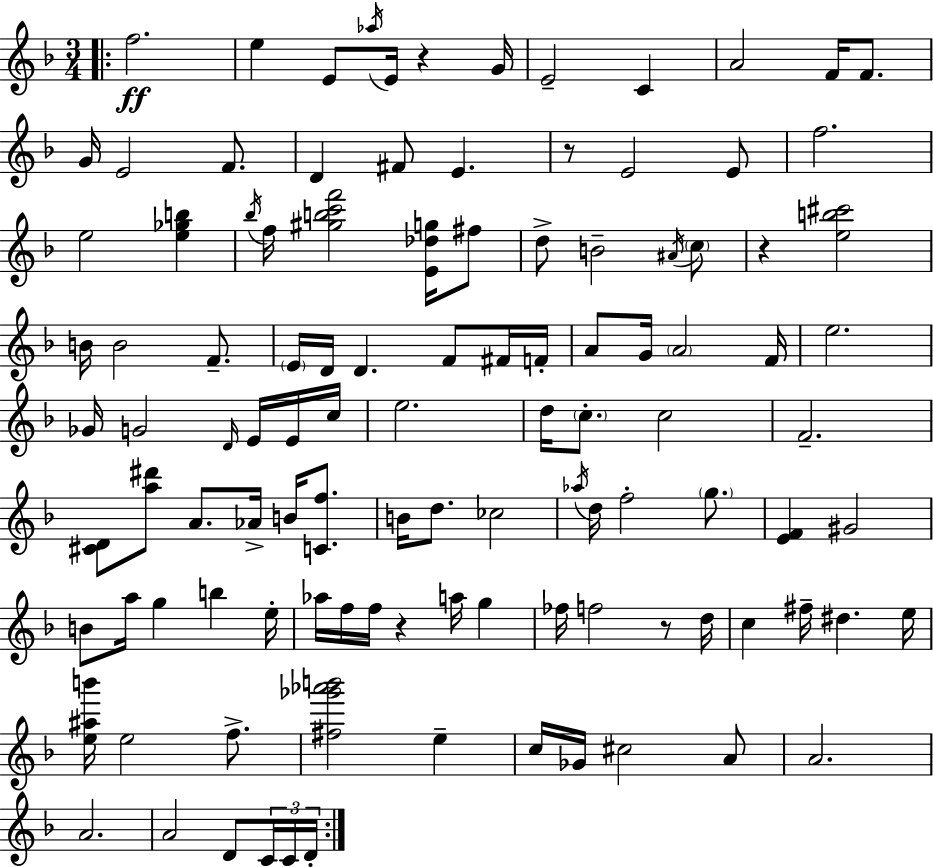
F5/h. E5/q E4/e {Ab5/s} E4/s R/q G4/s E4/h C4/q A4/h F4/s F4/e. G4/s E4/h F4/e. D4/q F#4/e E4/q. R/e E4/h E4/e F5/h. E5/h [E5,Gb5,B5]/q {Bb5/s} F5/s [G#5,B5,C6,F6]/h [E4,Db5,G5]/s F#5/e D5/e B4/h {A#4/s} C5/e R/q [E5,B5,C#6]/h B4/s B4/h F4/e. E4/s D4/s D4/q. F4/e F#4/s F4/s A4/e G4/s A4/h F4/s E5/h. Gb4/s G4/h {D4/s} E4/s E4/s C5/s E5/h. D5/s C5/e. C5/h F4/h. [C#4,D4]/e [A5,D#6]/e A4/e. Ab4/s B4/s [C4,F5]/e. B4/s D5/e. Cb5/h {Ab5/s} D5/s F5/h G5/e. [E4,F4]/q G#4/h B4/e A5/s G5/q B5/q E5/s Ab5/s F5/s F5/s R/q A5/s G5/q Fb5/s F5/h R/e D5/s C5/q F#5/s D#5/q. E5/s [E5,A#5,B6]/s E5/h F5/e. [F#5,Gb6,Ab6,B6]/h E5/q C5/s Gb4/s C#5/h A4/e A4/h. A4/h. A4/h D4/e 3(C4/s C4/s D4/s)